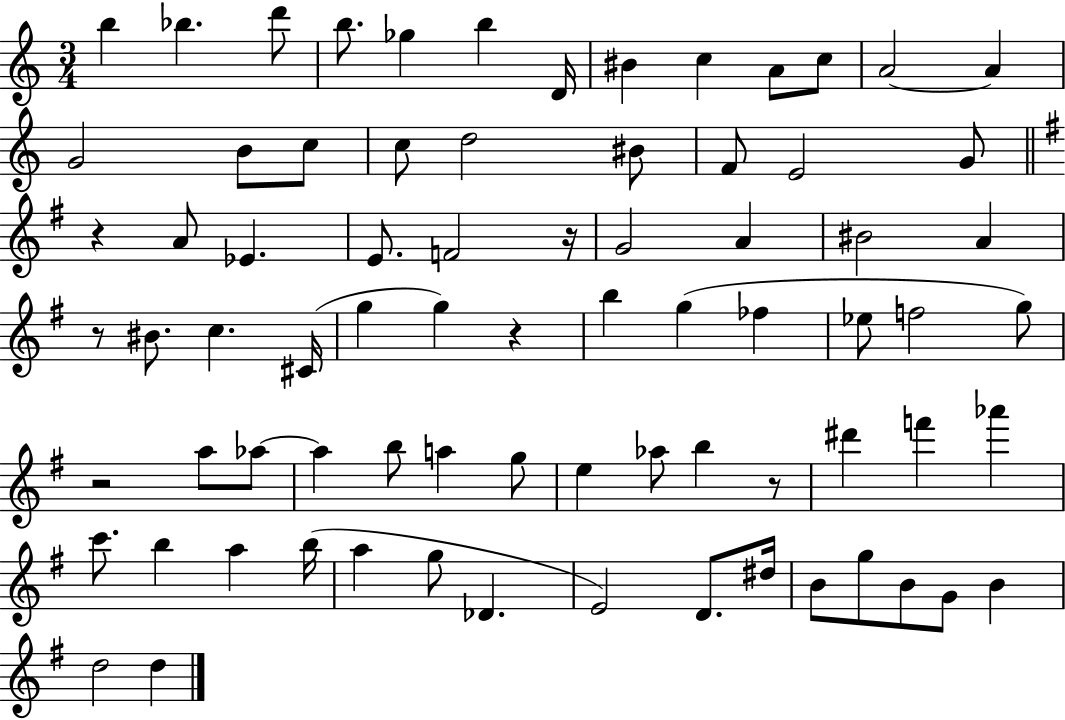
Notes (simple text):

B5/q Bb5/q. D6/e B5/e. Gb5/q B5/q D4/s B#4/q C5/q A4/e C5/e A4/h A4/q G4/h B4/e C5/e C5/e D5/h B#4/e F4/e E4/h G4/e R/q A4/e Eb4/q. E4/e. F4/h R/s G4/h A4/q B#4/h A4/q R/e B#4/e. C5/q. C#4/s G5/q G5/q R/q B5/q G5/q Fb5/q Eb5/e F5/h G5/e R/h A5/e Ab5/e Ab5/q B5/e A5/q G5/e E5/q Ab5/e B5/q R/e D#6/q F6/q Ab6/q C6/e. B5/q A5/q B5/s A5/q G5/e Db4/q. E4/h D4/e. D#5/s B4/e G5/e B4/e G4/e B4/q D5/h D5/q